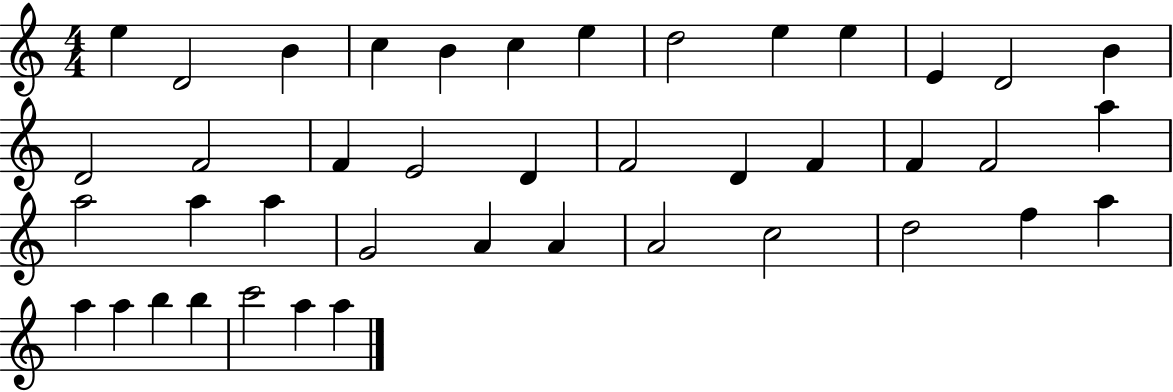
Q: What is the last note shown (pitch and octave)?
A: A5